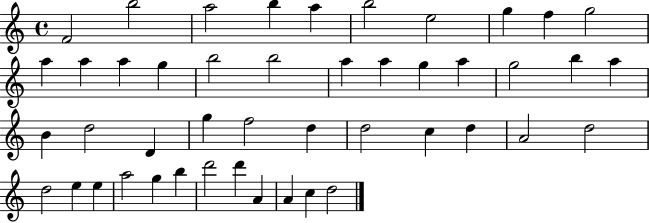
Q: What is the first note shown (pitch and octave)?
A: F4